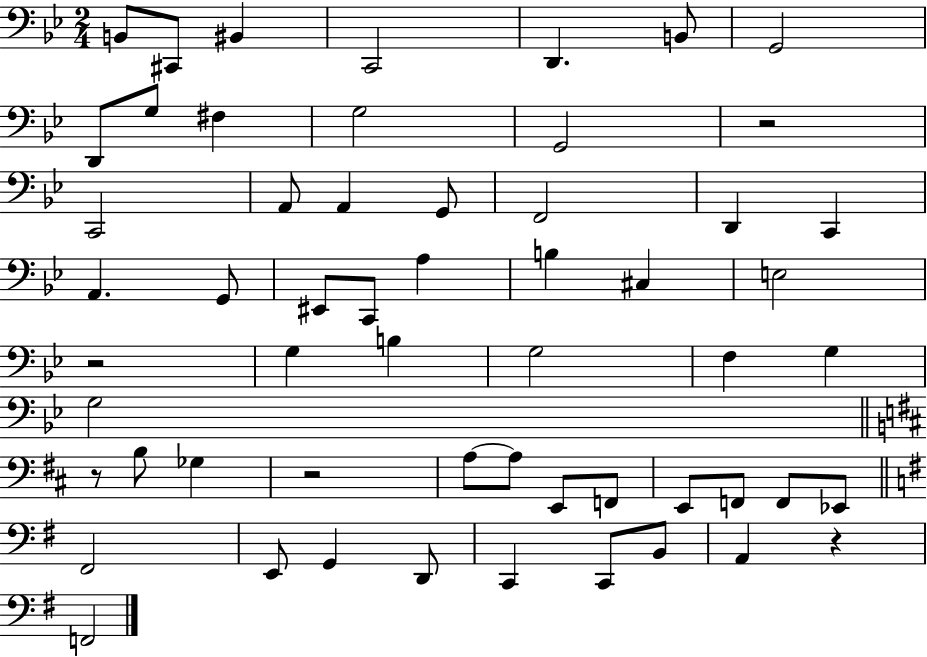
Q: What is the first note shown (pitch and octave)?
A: B2